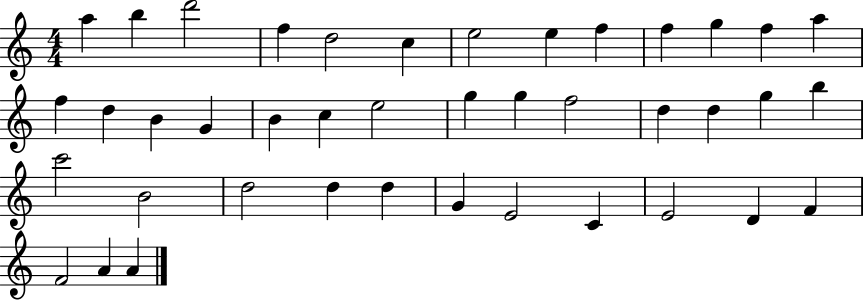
{
  \clef treble
  \numericTimeSignature
  \time 4/4
  \key c \major
  a''4 b''4 d'''2 | f''4 d''2 c''4 | e''2 e''4 f''4 | f''4 g''4 f''4 a''4 | \break f''4 d''4 b'4 g'4 | b'4 c''4 e''2 | g''4 g''4 f''2 | d''4 d''4 g''4 b''4 | \break c'''2 b'2 | d''2 d''4 d''4 | g'4 e'2 c'4 | e'2 d'4 f'4 | \break f'2 a'4 a'4 | \bar "|."
}